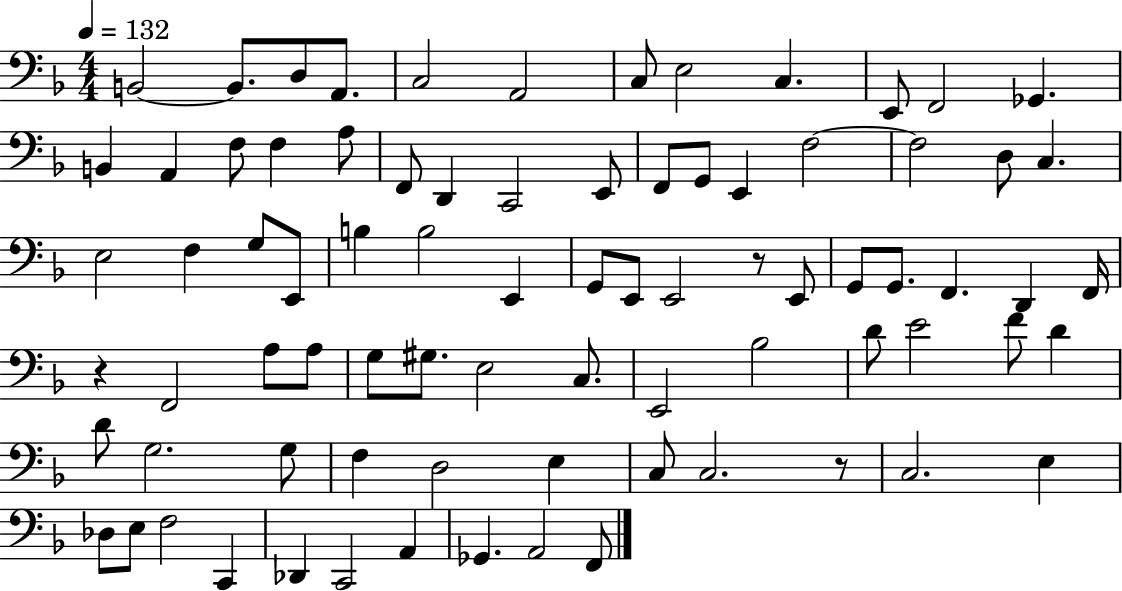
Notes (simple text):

B2/h B2/e. D3/e A2/e. C3/h A2/h C3/e E3/h C3/q. E2/e F2/h Gb2/q. B2/q A2/q F3/e F3/q A3/e F2/e D2/q C2/h E2/e F2/e G2/e E2/q F3/h F3/h D3/e C3/q. E3/h F3/q G3/e E2/e B3/q B3/h E2/q G2/e E2/e E2/h R/e E2/e G2/e G2/e. F2/q. D2/q F2/s R/q F2/h A3/e A3/e G3/e G#3/e. E3/h C3/e. E2/h Bb3/h D4/e E4/h F4/e D4/q D4/e G3/h. G3/e F3/q D3/h E3/q C3/e C3/h. R/e C3/h. E3/q Db3/e E3/e F3/h C2/q Db2/q C2/h A2/q Gb2/q. A2/h F2/e